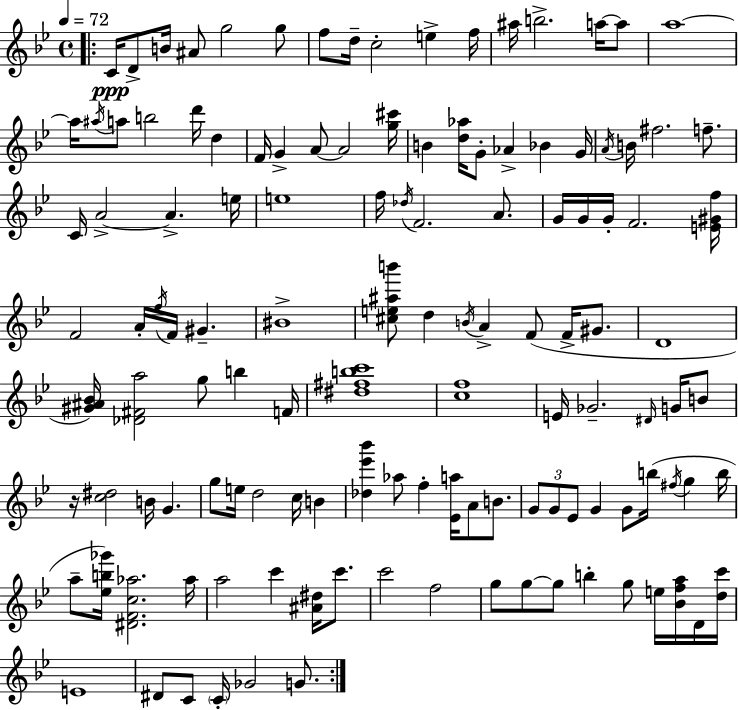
C4/s D4/e B4/s A#4/e G5/h G5/e F5/e D5/s C5/h E5/q F5/s A#5/s B5/h. A5/s A5/e A5/w A5/s {A#5/s} A5/e B5/h D6/s D5/q F4/s G4/q A4/e A4/h [G5,C#6]/s B4/q [D5,Ab5]/s G4/e Ab4/q Bb4/q G4/s {A4/s} B4/s F#5/h. F5/e. C4/s A4/h A4/q. E5/s E5/w F5/s {Db5/s} F4/h. A4/e. G4/s G4/s G4/s F4/h. [E4,G#4,F5]/s F4/h A4/s {F5/s} F4/s G#4/q. B#4/w [C#5,E5,A#5,B6]/e D5/q {B4/s} A4/q F4/e F4/s G#4/e. D4/w [G#4,A#4,Bb4]/s [Db4,F#4,A5]/h G5/e B5/q F4/s [D#5,F#5,B5,C6]/w [C5,F5]/w E4/s Gb4/h. {D#4/s} G4/s B4/e R/s [C5,D#5]/h B4/s G4/q. G5/e E5/s D5/h C5/s B4/q [Db5,Eb6,Bb6]/q Ab5/e F5/q [Eb4,A5]/s A4/e B4/e. 3(G4/e G4/e Eb4/e) G4/q G4/e B5/s {F#5/s} G5/q B5/s A5/e [Eb5,B5,Gb6]/s [D#4,F4,C5,Ab5]/h. Ab5/s A5/h C6/q [A#4,D#5]/s C6/e. C6/h F5/h G5/e G5/e G5/e B5/q G5/e E5/s [Bb4,F5,A5]/s D4/s [D5,C6]/s E4/w D#4/e C4/e C4/s Gb4/h G4/e.